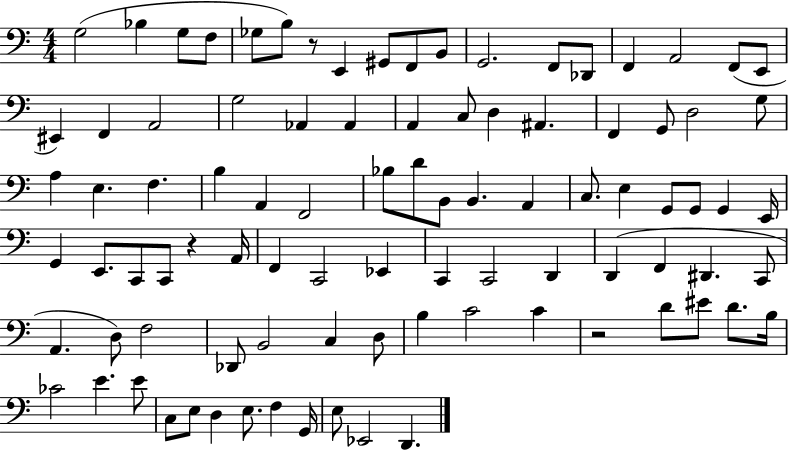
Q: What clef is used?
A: bass